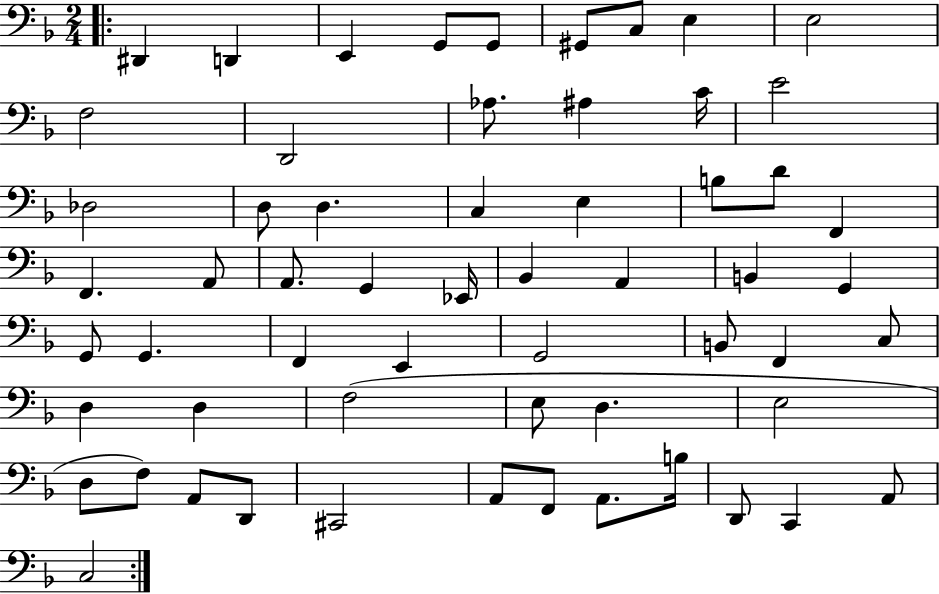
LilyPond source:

{
  \clef bass
  \numericTimeSignature
  \time 2/4
  \key f \major
  \repeat volta 2 { \bar ".|:" dis,4 d,4 | e,4 g,8 g,8 | gis,8 c8 e4 | e2 | \break f2 | d,2 | aes8. ais4 c'16 | e'2 | \break des2 | d8 d4. | c4 e4 | b8 d'8 f,4 | \break f,4. a,8 | a,8. g,4 ees,16 | bes,4 a,4 | b,4 g,4 | \break g,8 g,4. | f,4 e,4 | g,2 | b,8 f,4 c8 | \break d4 d4 | f2( | e8 d4. | e2 | \break d8 f8) a,8 d,8 | cis,2 | a,8 f,8 a,8. b16 | d,8 c,4 a,8 | \break c2 | }
}